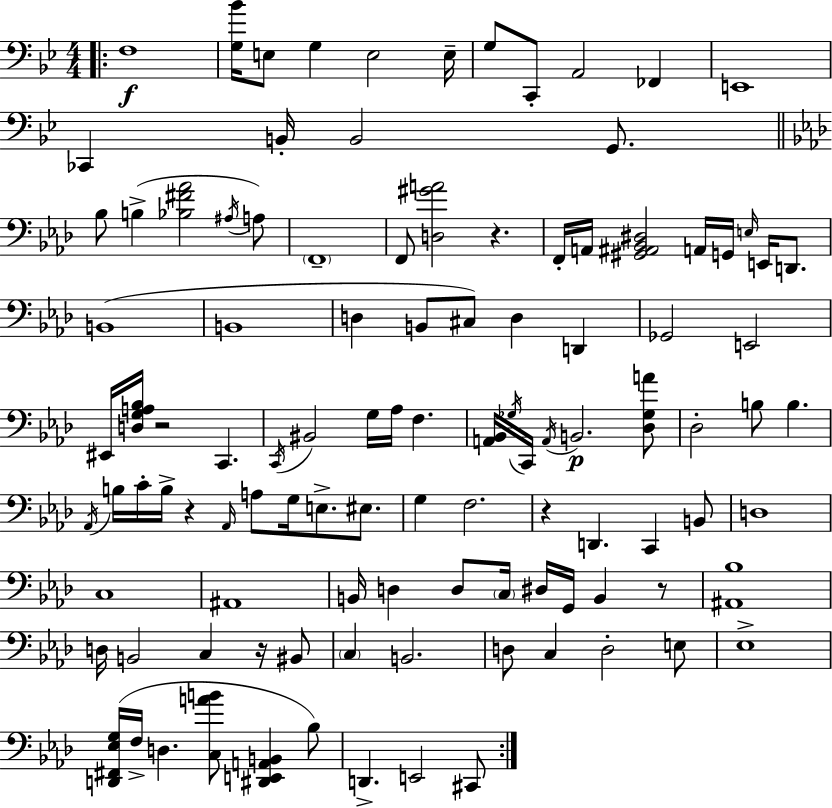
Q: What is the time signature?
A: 4/4